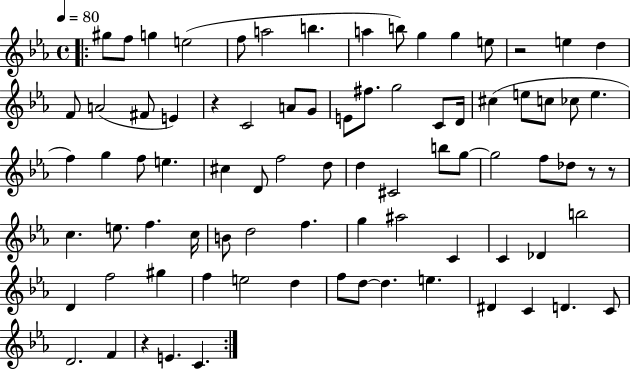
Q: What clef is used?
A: treble